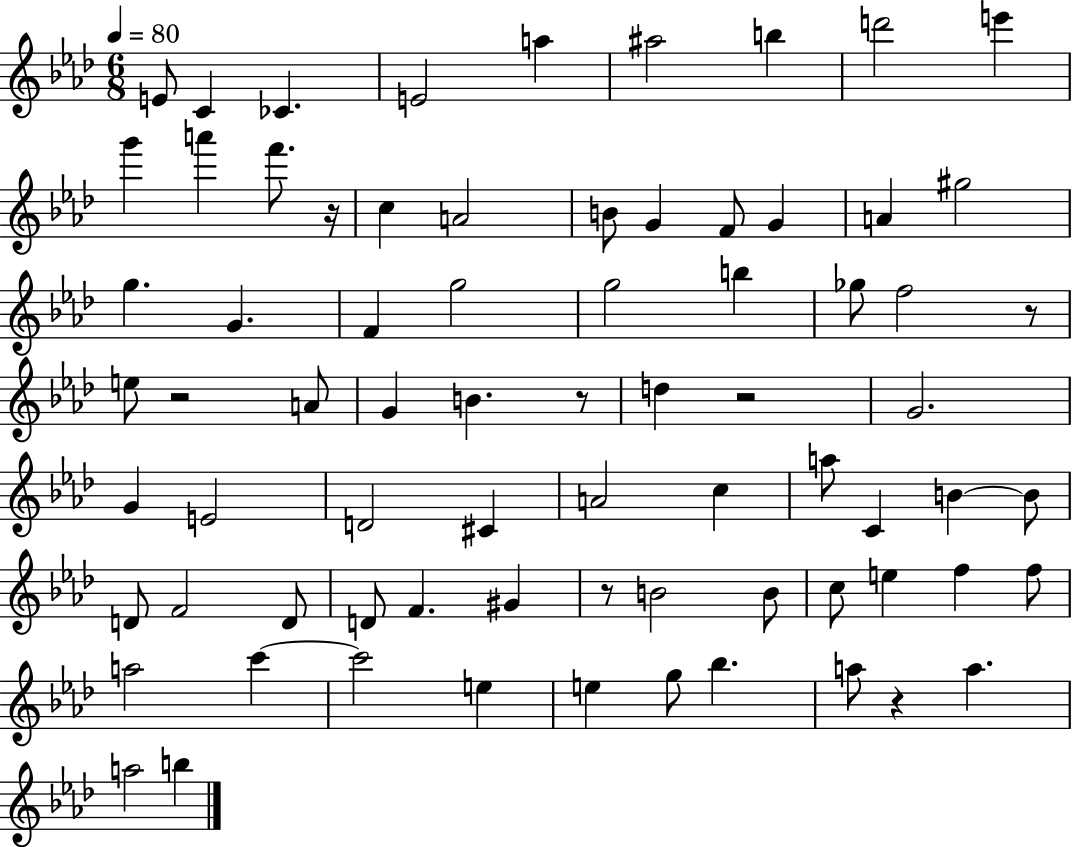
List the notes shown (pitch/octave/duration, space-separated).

E4/e C4/q Cb4/q. E4/h A5/q A#5/h B5/q D6/h E6/q G6/q A6/q F6/e. R/s C5/q A4/h B4/e G4/q F4/e G4/q A4/q G#5/h G5/q. G4/q. F4/q G5/h G5/h B5/q Gb5/e F5/h R/e E5/e R/h A4/e G4/q B4/q. R/e D5/q R/h G4/h. G4/q E4/h D4/h C#4/q A4/h C5/q A5/e C4/q B4/q B4/e D4/e F4/h D4/e D4/e F4/q. G#4/q R/e B4/h B4/e C5/e E5/q F5/q F5/e A5/h C6/q C6/h E5/q E5/q G5/e Bb5/q. A5/e R/q A5/q. A5/h B5/q